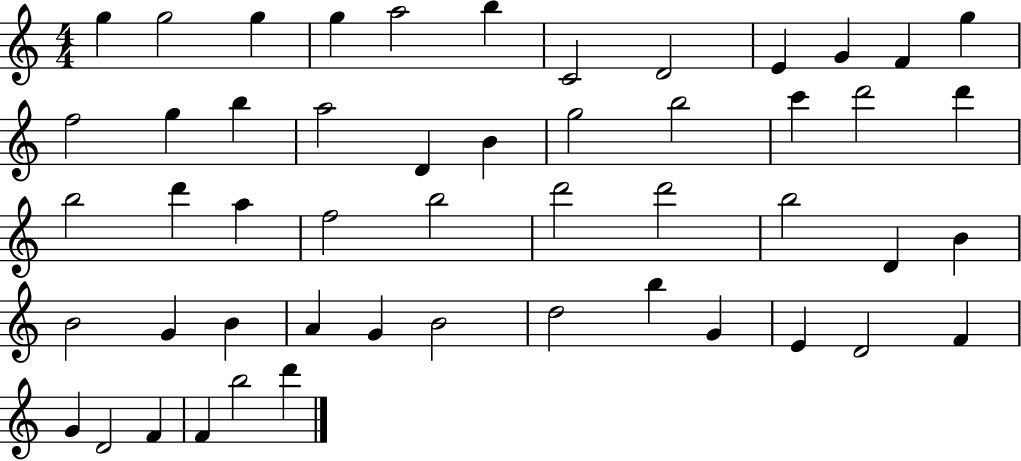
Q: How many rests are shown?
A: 0